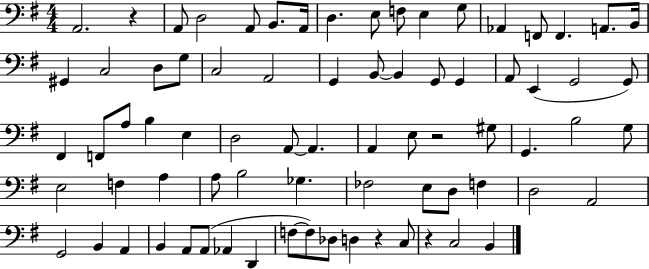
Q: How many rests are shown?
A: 4